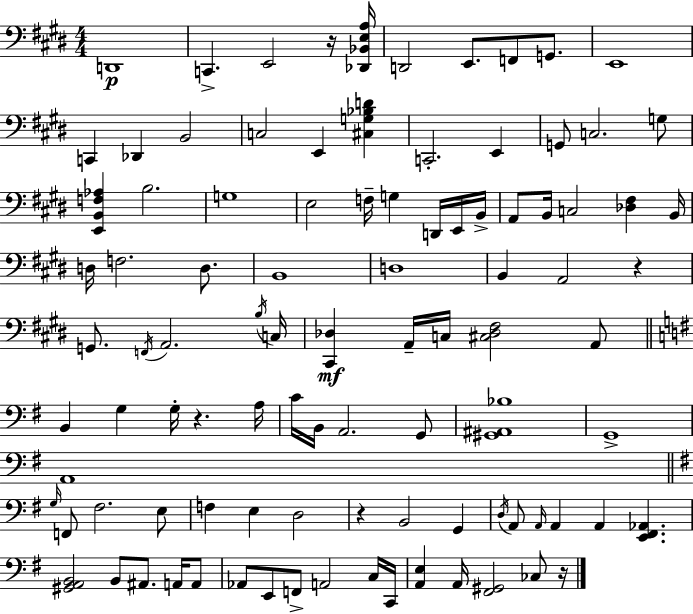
D2/w C2/q. E2/h R/s [Db2,Bb2,E3,A3]/s D2/h E2/e. F2/e G2/e. E2/w C2/q Db2/q B2/h C3/h E2/q [C#3,G3,Bb3,D4]/q C2/h. E2/q G2/e C3/h. G3/e [E2,B2,F3,Ab3]/q B3/h. G3/w E3/h F3/s G3/q D2/s E2/s B2/s A2/e B2/s C3/h [Db3,F#3]/q B2/s D3/s F3/h. D3/e. B2/w D3/w B2/q A2/h R/q G2/e. {F2/s} A2/h. {B3/s} C3/s [C#2,Db3]/q A2/s C3/s [C#3,Db3,F#3]/h A2/e B2/q G3/q G3/s R/q. A3/s C4/s B2/s A2/h. G2/e [G#2,A#2,Bb3]/w G2/w A2/w {G3/s} F2/e F#3/h. E3/e F3/q E3/q D3/h R/q B2/h G2/q {D3/s} A2/e {A2/s} A2/q A2/q [E2,F#2,Ab2]/q. [G#2,A2,B2]/h B2/e A#2/e. A2/s A2/e Ab2/e E2/e F2/e A2/h C3/s C2/s [A2,E3]/q A2/s [F#2,G#2]/h Cb3/e R/s